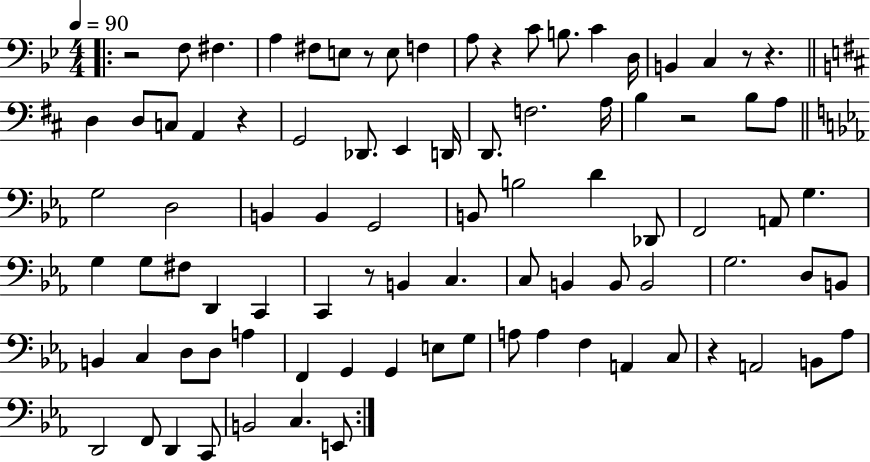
{
  \clef bass
  \numericTimeSignature
  \time 4/4
  \key bes \major
  \tempo 4 = 90
  \repeat volta 2 { \bar ".|:" r2 f8 fis4. | a4 fis8 e8 r8 e8 f4 | a8 r4 c'8 b8. c'4 d16 | b,4 c4 r8 r4. | \break \bar "||" \break \key b \minor d4 d8 c8 a,4 r4 | g,2 des,8. e,4 d,16 | d,8. f2. a16 | b4 r2 b8 a8 | \break \bar "||" \break \key ees \major g2 d2 | b,4 b,4 g,2 | b,8 b2 d'4 des,8 | f,2 a,8 g4. | \break g4 g8 fis8 d,4 c,4 | c,4 r8 b,4 c4. | c8 b,4 b,8 b,2 | g2. d8 b,8 | \break b,4 c4 d8 d8 a4 | f,4 g,4 g,4 e8 g8 | a8 a4 f4 a,4 c8 | r4 a,2 b,8 aes8 | \break d,2 f,8 d,4 c,8 | b,2 c4. e,8 | }
}